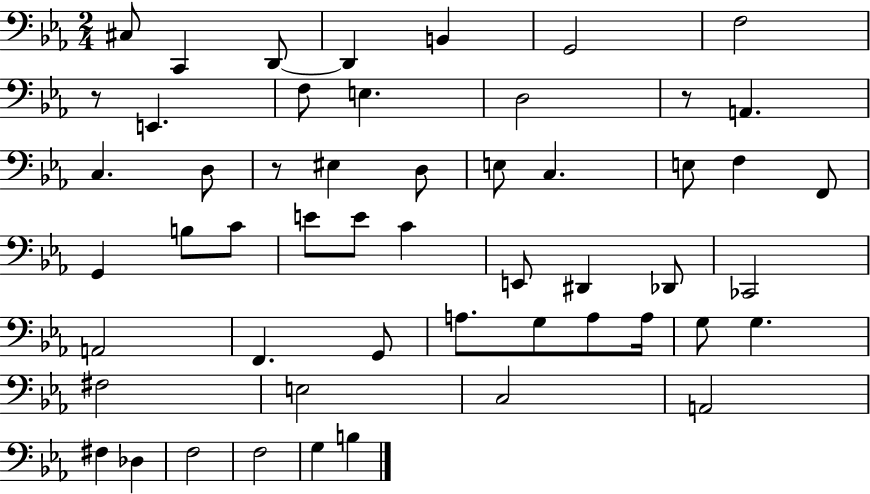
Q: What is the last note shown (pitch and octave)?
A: B3